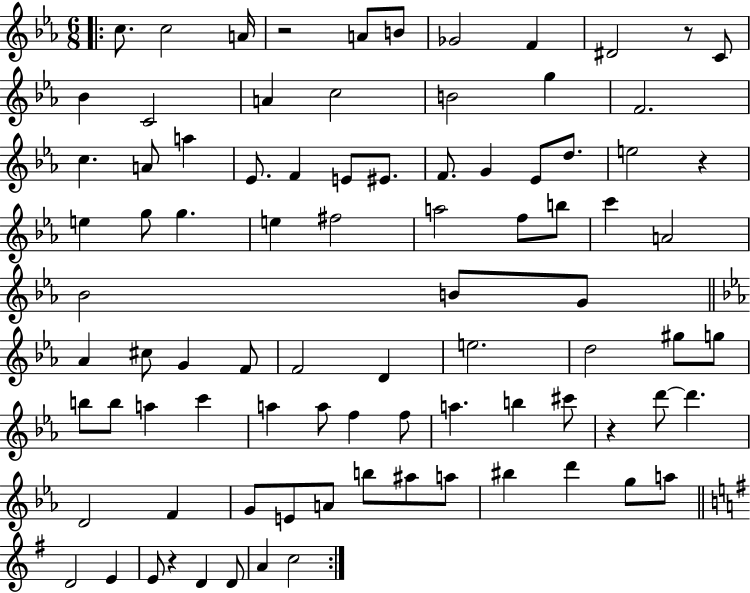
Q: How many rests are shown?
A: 5